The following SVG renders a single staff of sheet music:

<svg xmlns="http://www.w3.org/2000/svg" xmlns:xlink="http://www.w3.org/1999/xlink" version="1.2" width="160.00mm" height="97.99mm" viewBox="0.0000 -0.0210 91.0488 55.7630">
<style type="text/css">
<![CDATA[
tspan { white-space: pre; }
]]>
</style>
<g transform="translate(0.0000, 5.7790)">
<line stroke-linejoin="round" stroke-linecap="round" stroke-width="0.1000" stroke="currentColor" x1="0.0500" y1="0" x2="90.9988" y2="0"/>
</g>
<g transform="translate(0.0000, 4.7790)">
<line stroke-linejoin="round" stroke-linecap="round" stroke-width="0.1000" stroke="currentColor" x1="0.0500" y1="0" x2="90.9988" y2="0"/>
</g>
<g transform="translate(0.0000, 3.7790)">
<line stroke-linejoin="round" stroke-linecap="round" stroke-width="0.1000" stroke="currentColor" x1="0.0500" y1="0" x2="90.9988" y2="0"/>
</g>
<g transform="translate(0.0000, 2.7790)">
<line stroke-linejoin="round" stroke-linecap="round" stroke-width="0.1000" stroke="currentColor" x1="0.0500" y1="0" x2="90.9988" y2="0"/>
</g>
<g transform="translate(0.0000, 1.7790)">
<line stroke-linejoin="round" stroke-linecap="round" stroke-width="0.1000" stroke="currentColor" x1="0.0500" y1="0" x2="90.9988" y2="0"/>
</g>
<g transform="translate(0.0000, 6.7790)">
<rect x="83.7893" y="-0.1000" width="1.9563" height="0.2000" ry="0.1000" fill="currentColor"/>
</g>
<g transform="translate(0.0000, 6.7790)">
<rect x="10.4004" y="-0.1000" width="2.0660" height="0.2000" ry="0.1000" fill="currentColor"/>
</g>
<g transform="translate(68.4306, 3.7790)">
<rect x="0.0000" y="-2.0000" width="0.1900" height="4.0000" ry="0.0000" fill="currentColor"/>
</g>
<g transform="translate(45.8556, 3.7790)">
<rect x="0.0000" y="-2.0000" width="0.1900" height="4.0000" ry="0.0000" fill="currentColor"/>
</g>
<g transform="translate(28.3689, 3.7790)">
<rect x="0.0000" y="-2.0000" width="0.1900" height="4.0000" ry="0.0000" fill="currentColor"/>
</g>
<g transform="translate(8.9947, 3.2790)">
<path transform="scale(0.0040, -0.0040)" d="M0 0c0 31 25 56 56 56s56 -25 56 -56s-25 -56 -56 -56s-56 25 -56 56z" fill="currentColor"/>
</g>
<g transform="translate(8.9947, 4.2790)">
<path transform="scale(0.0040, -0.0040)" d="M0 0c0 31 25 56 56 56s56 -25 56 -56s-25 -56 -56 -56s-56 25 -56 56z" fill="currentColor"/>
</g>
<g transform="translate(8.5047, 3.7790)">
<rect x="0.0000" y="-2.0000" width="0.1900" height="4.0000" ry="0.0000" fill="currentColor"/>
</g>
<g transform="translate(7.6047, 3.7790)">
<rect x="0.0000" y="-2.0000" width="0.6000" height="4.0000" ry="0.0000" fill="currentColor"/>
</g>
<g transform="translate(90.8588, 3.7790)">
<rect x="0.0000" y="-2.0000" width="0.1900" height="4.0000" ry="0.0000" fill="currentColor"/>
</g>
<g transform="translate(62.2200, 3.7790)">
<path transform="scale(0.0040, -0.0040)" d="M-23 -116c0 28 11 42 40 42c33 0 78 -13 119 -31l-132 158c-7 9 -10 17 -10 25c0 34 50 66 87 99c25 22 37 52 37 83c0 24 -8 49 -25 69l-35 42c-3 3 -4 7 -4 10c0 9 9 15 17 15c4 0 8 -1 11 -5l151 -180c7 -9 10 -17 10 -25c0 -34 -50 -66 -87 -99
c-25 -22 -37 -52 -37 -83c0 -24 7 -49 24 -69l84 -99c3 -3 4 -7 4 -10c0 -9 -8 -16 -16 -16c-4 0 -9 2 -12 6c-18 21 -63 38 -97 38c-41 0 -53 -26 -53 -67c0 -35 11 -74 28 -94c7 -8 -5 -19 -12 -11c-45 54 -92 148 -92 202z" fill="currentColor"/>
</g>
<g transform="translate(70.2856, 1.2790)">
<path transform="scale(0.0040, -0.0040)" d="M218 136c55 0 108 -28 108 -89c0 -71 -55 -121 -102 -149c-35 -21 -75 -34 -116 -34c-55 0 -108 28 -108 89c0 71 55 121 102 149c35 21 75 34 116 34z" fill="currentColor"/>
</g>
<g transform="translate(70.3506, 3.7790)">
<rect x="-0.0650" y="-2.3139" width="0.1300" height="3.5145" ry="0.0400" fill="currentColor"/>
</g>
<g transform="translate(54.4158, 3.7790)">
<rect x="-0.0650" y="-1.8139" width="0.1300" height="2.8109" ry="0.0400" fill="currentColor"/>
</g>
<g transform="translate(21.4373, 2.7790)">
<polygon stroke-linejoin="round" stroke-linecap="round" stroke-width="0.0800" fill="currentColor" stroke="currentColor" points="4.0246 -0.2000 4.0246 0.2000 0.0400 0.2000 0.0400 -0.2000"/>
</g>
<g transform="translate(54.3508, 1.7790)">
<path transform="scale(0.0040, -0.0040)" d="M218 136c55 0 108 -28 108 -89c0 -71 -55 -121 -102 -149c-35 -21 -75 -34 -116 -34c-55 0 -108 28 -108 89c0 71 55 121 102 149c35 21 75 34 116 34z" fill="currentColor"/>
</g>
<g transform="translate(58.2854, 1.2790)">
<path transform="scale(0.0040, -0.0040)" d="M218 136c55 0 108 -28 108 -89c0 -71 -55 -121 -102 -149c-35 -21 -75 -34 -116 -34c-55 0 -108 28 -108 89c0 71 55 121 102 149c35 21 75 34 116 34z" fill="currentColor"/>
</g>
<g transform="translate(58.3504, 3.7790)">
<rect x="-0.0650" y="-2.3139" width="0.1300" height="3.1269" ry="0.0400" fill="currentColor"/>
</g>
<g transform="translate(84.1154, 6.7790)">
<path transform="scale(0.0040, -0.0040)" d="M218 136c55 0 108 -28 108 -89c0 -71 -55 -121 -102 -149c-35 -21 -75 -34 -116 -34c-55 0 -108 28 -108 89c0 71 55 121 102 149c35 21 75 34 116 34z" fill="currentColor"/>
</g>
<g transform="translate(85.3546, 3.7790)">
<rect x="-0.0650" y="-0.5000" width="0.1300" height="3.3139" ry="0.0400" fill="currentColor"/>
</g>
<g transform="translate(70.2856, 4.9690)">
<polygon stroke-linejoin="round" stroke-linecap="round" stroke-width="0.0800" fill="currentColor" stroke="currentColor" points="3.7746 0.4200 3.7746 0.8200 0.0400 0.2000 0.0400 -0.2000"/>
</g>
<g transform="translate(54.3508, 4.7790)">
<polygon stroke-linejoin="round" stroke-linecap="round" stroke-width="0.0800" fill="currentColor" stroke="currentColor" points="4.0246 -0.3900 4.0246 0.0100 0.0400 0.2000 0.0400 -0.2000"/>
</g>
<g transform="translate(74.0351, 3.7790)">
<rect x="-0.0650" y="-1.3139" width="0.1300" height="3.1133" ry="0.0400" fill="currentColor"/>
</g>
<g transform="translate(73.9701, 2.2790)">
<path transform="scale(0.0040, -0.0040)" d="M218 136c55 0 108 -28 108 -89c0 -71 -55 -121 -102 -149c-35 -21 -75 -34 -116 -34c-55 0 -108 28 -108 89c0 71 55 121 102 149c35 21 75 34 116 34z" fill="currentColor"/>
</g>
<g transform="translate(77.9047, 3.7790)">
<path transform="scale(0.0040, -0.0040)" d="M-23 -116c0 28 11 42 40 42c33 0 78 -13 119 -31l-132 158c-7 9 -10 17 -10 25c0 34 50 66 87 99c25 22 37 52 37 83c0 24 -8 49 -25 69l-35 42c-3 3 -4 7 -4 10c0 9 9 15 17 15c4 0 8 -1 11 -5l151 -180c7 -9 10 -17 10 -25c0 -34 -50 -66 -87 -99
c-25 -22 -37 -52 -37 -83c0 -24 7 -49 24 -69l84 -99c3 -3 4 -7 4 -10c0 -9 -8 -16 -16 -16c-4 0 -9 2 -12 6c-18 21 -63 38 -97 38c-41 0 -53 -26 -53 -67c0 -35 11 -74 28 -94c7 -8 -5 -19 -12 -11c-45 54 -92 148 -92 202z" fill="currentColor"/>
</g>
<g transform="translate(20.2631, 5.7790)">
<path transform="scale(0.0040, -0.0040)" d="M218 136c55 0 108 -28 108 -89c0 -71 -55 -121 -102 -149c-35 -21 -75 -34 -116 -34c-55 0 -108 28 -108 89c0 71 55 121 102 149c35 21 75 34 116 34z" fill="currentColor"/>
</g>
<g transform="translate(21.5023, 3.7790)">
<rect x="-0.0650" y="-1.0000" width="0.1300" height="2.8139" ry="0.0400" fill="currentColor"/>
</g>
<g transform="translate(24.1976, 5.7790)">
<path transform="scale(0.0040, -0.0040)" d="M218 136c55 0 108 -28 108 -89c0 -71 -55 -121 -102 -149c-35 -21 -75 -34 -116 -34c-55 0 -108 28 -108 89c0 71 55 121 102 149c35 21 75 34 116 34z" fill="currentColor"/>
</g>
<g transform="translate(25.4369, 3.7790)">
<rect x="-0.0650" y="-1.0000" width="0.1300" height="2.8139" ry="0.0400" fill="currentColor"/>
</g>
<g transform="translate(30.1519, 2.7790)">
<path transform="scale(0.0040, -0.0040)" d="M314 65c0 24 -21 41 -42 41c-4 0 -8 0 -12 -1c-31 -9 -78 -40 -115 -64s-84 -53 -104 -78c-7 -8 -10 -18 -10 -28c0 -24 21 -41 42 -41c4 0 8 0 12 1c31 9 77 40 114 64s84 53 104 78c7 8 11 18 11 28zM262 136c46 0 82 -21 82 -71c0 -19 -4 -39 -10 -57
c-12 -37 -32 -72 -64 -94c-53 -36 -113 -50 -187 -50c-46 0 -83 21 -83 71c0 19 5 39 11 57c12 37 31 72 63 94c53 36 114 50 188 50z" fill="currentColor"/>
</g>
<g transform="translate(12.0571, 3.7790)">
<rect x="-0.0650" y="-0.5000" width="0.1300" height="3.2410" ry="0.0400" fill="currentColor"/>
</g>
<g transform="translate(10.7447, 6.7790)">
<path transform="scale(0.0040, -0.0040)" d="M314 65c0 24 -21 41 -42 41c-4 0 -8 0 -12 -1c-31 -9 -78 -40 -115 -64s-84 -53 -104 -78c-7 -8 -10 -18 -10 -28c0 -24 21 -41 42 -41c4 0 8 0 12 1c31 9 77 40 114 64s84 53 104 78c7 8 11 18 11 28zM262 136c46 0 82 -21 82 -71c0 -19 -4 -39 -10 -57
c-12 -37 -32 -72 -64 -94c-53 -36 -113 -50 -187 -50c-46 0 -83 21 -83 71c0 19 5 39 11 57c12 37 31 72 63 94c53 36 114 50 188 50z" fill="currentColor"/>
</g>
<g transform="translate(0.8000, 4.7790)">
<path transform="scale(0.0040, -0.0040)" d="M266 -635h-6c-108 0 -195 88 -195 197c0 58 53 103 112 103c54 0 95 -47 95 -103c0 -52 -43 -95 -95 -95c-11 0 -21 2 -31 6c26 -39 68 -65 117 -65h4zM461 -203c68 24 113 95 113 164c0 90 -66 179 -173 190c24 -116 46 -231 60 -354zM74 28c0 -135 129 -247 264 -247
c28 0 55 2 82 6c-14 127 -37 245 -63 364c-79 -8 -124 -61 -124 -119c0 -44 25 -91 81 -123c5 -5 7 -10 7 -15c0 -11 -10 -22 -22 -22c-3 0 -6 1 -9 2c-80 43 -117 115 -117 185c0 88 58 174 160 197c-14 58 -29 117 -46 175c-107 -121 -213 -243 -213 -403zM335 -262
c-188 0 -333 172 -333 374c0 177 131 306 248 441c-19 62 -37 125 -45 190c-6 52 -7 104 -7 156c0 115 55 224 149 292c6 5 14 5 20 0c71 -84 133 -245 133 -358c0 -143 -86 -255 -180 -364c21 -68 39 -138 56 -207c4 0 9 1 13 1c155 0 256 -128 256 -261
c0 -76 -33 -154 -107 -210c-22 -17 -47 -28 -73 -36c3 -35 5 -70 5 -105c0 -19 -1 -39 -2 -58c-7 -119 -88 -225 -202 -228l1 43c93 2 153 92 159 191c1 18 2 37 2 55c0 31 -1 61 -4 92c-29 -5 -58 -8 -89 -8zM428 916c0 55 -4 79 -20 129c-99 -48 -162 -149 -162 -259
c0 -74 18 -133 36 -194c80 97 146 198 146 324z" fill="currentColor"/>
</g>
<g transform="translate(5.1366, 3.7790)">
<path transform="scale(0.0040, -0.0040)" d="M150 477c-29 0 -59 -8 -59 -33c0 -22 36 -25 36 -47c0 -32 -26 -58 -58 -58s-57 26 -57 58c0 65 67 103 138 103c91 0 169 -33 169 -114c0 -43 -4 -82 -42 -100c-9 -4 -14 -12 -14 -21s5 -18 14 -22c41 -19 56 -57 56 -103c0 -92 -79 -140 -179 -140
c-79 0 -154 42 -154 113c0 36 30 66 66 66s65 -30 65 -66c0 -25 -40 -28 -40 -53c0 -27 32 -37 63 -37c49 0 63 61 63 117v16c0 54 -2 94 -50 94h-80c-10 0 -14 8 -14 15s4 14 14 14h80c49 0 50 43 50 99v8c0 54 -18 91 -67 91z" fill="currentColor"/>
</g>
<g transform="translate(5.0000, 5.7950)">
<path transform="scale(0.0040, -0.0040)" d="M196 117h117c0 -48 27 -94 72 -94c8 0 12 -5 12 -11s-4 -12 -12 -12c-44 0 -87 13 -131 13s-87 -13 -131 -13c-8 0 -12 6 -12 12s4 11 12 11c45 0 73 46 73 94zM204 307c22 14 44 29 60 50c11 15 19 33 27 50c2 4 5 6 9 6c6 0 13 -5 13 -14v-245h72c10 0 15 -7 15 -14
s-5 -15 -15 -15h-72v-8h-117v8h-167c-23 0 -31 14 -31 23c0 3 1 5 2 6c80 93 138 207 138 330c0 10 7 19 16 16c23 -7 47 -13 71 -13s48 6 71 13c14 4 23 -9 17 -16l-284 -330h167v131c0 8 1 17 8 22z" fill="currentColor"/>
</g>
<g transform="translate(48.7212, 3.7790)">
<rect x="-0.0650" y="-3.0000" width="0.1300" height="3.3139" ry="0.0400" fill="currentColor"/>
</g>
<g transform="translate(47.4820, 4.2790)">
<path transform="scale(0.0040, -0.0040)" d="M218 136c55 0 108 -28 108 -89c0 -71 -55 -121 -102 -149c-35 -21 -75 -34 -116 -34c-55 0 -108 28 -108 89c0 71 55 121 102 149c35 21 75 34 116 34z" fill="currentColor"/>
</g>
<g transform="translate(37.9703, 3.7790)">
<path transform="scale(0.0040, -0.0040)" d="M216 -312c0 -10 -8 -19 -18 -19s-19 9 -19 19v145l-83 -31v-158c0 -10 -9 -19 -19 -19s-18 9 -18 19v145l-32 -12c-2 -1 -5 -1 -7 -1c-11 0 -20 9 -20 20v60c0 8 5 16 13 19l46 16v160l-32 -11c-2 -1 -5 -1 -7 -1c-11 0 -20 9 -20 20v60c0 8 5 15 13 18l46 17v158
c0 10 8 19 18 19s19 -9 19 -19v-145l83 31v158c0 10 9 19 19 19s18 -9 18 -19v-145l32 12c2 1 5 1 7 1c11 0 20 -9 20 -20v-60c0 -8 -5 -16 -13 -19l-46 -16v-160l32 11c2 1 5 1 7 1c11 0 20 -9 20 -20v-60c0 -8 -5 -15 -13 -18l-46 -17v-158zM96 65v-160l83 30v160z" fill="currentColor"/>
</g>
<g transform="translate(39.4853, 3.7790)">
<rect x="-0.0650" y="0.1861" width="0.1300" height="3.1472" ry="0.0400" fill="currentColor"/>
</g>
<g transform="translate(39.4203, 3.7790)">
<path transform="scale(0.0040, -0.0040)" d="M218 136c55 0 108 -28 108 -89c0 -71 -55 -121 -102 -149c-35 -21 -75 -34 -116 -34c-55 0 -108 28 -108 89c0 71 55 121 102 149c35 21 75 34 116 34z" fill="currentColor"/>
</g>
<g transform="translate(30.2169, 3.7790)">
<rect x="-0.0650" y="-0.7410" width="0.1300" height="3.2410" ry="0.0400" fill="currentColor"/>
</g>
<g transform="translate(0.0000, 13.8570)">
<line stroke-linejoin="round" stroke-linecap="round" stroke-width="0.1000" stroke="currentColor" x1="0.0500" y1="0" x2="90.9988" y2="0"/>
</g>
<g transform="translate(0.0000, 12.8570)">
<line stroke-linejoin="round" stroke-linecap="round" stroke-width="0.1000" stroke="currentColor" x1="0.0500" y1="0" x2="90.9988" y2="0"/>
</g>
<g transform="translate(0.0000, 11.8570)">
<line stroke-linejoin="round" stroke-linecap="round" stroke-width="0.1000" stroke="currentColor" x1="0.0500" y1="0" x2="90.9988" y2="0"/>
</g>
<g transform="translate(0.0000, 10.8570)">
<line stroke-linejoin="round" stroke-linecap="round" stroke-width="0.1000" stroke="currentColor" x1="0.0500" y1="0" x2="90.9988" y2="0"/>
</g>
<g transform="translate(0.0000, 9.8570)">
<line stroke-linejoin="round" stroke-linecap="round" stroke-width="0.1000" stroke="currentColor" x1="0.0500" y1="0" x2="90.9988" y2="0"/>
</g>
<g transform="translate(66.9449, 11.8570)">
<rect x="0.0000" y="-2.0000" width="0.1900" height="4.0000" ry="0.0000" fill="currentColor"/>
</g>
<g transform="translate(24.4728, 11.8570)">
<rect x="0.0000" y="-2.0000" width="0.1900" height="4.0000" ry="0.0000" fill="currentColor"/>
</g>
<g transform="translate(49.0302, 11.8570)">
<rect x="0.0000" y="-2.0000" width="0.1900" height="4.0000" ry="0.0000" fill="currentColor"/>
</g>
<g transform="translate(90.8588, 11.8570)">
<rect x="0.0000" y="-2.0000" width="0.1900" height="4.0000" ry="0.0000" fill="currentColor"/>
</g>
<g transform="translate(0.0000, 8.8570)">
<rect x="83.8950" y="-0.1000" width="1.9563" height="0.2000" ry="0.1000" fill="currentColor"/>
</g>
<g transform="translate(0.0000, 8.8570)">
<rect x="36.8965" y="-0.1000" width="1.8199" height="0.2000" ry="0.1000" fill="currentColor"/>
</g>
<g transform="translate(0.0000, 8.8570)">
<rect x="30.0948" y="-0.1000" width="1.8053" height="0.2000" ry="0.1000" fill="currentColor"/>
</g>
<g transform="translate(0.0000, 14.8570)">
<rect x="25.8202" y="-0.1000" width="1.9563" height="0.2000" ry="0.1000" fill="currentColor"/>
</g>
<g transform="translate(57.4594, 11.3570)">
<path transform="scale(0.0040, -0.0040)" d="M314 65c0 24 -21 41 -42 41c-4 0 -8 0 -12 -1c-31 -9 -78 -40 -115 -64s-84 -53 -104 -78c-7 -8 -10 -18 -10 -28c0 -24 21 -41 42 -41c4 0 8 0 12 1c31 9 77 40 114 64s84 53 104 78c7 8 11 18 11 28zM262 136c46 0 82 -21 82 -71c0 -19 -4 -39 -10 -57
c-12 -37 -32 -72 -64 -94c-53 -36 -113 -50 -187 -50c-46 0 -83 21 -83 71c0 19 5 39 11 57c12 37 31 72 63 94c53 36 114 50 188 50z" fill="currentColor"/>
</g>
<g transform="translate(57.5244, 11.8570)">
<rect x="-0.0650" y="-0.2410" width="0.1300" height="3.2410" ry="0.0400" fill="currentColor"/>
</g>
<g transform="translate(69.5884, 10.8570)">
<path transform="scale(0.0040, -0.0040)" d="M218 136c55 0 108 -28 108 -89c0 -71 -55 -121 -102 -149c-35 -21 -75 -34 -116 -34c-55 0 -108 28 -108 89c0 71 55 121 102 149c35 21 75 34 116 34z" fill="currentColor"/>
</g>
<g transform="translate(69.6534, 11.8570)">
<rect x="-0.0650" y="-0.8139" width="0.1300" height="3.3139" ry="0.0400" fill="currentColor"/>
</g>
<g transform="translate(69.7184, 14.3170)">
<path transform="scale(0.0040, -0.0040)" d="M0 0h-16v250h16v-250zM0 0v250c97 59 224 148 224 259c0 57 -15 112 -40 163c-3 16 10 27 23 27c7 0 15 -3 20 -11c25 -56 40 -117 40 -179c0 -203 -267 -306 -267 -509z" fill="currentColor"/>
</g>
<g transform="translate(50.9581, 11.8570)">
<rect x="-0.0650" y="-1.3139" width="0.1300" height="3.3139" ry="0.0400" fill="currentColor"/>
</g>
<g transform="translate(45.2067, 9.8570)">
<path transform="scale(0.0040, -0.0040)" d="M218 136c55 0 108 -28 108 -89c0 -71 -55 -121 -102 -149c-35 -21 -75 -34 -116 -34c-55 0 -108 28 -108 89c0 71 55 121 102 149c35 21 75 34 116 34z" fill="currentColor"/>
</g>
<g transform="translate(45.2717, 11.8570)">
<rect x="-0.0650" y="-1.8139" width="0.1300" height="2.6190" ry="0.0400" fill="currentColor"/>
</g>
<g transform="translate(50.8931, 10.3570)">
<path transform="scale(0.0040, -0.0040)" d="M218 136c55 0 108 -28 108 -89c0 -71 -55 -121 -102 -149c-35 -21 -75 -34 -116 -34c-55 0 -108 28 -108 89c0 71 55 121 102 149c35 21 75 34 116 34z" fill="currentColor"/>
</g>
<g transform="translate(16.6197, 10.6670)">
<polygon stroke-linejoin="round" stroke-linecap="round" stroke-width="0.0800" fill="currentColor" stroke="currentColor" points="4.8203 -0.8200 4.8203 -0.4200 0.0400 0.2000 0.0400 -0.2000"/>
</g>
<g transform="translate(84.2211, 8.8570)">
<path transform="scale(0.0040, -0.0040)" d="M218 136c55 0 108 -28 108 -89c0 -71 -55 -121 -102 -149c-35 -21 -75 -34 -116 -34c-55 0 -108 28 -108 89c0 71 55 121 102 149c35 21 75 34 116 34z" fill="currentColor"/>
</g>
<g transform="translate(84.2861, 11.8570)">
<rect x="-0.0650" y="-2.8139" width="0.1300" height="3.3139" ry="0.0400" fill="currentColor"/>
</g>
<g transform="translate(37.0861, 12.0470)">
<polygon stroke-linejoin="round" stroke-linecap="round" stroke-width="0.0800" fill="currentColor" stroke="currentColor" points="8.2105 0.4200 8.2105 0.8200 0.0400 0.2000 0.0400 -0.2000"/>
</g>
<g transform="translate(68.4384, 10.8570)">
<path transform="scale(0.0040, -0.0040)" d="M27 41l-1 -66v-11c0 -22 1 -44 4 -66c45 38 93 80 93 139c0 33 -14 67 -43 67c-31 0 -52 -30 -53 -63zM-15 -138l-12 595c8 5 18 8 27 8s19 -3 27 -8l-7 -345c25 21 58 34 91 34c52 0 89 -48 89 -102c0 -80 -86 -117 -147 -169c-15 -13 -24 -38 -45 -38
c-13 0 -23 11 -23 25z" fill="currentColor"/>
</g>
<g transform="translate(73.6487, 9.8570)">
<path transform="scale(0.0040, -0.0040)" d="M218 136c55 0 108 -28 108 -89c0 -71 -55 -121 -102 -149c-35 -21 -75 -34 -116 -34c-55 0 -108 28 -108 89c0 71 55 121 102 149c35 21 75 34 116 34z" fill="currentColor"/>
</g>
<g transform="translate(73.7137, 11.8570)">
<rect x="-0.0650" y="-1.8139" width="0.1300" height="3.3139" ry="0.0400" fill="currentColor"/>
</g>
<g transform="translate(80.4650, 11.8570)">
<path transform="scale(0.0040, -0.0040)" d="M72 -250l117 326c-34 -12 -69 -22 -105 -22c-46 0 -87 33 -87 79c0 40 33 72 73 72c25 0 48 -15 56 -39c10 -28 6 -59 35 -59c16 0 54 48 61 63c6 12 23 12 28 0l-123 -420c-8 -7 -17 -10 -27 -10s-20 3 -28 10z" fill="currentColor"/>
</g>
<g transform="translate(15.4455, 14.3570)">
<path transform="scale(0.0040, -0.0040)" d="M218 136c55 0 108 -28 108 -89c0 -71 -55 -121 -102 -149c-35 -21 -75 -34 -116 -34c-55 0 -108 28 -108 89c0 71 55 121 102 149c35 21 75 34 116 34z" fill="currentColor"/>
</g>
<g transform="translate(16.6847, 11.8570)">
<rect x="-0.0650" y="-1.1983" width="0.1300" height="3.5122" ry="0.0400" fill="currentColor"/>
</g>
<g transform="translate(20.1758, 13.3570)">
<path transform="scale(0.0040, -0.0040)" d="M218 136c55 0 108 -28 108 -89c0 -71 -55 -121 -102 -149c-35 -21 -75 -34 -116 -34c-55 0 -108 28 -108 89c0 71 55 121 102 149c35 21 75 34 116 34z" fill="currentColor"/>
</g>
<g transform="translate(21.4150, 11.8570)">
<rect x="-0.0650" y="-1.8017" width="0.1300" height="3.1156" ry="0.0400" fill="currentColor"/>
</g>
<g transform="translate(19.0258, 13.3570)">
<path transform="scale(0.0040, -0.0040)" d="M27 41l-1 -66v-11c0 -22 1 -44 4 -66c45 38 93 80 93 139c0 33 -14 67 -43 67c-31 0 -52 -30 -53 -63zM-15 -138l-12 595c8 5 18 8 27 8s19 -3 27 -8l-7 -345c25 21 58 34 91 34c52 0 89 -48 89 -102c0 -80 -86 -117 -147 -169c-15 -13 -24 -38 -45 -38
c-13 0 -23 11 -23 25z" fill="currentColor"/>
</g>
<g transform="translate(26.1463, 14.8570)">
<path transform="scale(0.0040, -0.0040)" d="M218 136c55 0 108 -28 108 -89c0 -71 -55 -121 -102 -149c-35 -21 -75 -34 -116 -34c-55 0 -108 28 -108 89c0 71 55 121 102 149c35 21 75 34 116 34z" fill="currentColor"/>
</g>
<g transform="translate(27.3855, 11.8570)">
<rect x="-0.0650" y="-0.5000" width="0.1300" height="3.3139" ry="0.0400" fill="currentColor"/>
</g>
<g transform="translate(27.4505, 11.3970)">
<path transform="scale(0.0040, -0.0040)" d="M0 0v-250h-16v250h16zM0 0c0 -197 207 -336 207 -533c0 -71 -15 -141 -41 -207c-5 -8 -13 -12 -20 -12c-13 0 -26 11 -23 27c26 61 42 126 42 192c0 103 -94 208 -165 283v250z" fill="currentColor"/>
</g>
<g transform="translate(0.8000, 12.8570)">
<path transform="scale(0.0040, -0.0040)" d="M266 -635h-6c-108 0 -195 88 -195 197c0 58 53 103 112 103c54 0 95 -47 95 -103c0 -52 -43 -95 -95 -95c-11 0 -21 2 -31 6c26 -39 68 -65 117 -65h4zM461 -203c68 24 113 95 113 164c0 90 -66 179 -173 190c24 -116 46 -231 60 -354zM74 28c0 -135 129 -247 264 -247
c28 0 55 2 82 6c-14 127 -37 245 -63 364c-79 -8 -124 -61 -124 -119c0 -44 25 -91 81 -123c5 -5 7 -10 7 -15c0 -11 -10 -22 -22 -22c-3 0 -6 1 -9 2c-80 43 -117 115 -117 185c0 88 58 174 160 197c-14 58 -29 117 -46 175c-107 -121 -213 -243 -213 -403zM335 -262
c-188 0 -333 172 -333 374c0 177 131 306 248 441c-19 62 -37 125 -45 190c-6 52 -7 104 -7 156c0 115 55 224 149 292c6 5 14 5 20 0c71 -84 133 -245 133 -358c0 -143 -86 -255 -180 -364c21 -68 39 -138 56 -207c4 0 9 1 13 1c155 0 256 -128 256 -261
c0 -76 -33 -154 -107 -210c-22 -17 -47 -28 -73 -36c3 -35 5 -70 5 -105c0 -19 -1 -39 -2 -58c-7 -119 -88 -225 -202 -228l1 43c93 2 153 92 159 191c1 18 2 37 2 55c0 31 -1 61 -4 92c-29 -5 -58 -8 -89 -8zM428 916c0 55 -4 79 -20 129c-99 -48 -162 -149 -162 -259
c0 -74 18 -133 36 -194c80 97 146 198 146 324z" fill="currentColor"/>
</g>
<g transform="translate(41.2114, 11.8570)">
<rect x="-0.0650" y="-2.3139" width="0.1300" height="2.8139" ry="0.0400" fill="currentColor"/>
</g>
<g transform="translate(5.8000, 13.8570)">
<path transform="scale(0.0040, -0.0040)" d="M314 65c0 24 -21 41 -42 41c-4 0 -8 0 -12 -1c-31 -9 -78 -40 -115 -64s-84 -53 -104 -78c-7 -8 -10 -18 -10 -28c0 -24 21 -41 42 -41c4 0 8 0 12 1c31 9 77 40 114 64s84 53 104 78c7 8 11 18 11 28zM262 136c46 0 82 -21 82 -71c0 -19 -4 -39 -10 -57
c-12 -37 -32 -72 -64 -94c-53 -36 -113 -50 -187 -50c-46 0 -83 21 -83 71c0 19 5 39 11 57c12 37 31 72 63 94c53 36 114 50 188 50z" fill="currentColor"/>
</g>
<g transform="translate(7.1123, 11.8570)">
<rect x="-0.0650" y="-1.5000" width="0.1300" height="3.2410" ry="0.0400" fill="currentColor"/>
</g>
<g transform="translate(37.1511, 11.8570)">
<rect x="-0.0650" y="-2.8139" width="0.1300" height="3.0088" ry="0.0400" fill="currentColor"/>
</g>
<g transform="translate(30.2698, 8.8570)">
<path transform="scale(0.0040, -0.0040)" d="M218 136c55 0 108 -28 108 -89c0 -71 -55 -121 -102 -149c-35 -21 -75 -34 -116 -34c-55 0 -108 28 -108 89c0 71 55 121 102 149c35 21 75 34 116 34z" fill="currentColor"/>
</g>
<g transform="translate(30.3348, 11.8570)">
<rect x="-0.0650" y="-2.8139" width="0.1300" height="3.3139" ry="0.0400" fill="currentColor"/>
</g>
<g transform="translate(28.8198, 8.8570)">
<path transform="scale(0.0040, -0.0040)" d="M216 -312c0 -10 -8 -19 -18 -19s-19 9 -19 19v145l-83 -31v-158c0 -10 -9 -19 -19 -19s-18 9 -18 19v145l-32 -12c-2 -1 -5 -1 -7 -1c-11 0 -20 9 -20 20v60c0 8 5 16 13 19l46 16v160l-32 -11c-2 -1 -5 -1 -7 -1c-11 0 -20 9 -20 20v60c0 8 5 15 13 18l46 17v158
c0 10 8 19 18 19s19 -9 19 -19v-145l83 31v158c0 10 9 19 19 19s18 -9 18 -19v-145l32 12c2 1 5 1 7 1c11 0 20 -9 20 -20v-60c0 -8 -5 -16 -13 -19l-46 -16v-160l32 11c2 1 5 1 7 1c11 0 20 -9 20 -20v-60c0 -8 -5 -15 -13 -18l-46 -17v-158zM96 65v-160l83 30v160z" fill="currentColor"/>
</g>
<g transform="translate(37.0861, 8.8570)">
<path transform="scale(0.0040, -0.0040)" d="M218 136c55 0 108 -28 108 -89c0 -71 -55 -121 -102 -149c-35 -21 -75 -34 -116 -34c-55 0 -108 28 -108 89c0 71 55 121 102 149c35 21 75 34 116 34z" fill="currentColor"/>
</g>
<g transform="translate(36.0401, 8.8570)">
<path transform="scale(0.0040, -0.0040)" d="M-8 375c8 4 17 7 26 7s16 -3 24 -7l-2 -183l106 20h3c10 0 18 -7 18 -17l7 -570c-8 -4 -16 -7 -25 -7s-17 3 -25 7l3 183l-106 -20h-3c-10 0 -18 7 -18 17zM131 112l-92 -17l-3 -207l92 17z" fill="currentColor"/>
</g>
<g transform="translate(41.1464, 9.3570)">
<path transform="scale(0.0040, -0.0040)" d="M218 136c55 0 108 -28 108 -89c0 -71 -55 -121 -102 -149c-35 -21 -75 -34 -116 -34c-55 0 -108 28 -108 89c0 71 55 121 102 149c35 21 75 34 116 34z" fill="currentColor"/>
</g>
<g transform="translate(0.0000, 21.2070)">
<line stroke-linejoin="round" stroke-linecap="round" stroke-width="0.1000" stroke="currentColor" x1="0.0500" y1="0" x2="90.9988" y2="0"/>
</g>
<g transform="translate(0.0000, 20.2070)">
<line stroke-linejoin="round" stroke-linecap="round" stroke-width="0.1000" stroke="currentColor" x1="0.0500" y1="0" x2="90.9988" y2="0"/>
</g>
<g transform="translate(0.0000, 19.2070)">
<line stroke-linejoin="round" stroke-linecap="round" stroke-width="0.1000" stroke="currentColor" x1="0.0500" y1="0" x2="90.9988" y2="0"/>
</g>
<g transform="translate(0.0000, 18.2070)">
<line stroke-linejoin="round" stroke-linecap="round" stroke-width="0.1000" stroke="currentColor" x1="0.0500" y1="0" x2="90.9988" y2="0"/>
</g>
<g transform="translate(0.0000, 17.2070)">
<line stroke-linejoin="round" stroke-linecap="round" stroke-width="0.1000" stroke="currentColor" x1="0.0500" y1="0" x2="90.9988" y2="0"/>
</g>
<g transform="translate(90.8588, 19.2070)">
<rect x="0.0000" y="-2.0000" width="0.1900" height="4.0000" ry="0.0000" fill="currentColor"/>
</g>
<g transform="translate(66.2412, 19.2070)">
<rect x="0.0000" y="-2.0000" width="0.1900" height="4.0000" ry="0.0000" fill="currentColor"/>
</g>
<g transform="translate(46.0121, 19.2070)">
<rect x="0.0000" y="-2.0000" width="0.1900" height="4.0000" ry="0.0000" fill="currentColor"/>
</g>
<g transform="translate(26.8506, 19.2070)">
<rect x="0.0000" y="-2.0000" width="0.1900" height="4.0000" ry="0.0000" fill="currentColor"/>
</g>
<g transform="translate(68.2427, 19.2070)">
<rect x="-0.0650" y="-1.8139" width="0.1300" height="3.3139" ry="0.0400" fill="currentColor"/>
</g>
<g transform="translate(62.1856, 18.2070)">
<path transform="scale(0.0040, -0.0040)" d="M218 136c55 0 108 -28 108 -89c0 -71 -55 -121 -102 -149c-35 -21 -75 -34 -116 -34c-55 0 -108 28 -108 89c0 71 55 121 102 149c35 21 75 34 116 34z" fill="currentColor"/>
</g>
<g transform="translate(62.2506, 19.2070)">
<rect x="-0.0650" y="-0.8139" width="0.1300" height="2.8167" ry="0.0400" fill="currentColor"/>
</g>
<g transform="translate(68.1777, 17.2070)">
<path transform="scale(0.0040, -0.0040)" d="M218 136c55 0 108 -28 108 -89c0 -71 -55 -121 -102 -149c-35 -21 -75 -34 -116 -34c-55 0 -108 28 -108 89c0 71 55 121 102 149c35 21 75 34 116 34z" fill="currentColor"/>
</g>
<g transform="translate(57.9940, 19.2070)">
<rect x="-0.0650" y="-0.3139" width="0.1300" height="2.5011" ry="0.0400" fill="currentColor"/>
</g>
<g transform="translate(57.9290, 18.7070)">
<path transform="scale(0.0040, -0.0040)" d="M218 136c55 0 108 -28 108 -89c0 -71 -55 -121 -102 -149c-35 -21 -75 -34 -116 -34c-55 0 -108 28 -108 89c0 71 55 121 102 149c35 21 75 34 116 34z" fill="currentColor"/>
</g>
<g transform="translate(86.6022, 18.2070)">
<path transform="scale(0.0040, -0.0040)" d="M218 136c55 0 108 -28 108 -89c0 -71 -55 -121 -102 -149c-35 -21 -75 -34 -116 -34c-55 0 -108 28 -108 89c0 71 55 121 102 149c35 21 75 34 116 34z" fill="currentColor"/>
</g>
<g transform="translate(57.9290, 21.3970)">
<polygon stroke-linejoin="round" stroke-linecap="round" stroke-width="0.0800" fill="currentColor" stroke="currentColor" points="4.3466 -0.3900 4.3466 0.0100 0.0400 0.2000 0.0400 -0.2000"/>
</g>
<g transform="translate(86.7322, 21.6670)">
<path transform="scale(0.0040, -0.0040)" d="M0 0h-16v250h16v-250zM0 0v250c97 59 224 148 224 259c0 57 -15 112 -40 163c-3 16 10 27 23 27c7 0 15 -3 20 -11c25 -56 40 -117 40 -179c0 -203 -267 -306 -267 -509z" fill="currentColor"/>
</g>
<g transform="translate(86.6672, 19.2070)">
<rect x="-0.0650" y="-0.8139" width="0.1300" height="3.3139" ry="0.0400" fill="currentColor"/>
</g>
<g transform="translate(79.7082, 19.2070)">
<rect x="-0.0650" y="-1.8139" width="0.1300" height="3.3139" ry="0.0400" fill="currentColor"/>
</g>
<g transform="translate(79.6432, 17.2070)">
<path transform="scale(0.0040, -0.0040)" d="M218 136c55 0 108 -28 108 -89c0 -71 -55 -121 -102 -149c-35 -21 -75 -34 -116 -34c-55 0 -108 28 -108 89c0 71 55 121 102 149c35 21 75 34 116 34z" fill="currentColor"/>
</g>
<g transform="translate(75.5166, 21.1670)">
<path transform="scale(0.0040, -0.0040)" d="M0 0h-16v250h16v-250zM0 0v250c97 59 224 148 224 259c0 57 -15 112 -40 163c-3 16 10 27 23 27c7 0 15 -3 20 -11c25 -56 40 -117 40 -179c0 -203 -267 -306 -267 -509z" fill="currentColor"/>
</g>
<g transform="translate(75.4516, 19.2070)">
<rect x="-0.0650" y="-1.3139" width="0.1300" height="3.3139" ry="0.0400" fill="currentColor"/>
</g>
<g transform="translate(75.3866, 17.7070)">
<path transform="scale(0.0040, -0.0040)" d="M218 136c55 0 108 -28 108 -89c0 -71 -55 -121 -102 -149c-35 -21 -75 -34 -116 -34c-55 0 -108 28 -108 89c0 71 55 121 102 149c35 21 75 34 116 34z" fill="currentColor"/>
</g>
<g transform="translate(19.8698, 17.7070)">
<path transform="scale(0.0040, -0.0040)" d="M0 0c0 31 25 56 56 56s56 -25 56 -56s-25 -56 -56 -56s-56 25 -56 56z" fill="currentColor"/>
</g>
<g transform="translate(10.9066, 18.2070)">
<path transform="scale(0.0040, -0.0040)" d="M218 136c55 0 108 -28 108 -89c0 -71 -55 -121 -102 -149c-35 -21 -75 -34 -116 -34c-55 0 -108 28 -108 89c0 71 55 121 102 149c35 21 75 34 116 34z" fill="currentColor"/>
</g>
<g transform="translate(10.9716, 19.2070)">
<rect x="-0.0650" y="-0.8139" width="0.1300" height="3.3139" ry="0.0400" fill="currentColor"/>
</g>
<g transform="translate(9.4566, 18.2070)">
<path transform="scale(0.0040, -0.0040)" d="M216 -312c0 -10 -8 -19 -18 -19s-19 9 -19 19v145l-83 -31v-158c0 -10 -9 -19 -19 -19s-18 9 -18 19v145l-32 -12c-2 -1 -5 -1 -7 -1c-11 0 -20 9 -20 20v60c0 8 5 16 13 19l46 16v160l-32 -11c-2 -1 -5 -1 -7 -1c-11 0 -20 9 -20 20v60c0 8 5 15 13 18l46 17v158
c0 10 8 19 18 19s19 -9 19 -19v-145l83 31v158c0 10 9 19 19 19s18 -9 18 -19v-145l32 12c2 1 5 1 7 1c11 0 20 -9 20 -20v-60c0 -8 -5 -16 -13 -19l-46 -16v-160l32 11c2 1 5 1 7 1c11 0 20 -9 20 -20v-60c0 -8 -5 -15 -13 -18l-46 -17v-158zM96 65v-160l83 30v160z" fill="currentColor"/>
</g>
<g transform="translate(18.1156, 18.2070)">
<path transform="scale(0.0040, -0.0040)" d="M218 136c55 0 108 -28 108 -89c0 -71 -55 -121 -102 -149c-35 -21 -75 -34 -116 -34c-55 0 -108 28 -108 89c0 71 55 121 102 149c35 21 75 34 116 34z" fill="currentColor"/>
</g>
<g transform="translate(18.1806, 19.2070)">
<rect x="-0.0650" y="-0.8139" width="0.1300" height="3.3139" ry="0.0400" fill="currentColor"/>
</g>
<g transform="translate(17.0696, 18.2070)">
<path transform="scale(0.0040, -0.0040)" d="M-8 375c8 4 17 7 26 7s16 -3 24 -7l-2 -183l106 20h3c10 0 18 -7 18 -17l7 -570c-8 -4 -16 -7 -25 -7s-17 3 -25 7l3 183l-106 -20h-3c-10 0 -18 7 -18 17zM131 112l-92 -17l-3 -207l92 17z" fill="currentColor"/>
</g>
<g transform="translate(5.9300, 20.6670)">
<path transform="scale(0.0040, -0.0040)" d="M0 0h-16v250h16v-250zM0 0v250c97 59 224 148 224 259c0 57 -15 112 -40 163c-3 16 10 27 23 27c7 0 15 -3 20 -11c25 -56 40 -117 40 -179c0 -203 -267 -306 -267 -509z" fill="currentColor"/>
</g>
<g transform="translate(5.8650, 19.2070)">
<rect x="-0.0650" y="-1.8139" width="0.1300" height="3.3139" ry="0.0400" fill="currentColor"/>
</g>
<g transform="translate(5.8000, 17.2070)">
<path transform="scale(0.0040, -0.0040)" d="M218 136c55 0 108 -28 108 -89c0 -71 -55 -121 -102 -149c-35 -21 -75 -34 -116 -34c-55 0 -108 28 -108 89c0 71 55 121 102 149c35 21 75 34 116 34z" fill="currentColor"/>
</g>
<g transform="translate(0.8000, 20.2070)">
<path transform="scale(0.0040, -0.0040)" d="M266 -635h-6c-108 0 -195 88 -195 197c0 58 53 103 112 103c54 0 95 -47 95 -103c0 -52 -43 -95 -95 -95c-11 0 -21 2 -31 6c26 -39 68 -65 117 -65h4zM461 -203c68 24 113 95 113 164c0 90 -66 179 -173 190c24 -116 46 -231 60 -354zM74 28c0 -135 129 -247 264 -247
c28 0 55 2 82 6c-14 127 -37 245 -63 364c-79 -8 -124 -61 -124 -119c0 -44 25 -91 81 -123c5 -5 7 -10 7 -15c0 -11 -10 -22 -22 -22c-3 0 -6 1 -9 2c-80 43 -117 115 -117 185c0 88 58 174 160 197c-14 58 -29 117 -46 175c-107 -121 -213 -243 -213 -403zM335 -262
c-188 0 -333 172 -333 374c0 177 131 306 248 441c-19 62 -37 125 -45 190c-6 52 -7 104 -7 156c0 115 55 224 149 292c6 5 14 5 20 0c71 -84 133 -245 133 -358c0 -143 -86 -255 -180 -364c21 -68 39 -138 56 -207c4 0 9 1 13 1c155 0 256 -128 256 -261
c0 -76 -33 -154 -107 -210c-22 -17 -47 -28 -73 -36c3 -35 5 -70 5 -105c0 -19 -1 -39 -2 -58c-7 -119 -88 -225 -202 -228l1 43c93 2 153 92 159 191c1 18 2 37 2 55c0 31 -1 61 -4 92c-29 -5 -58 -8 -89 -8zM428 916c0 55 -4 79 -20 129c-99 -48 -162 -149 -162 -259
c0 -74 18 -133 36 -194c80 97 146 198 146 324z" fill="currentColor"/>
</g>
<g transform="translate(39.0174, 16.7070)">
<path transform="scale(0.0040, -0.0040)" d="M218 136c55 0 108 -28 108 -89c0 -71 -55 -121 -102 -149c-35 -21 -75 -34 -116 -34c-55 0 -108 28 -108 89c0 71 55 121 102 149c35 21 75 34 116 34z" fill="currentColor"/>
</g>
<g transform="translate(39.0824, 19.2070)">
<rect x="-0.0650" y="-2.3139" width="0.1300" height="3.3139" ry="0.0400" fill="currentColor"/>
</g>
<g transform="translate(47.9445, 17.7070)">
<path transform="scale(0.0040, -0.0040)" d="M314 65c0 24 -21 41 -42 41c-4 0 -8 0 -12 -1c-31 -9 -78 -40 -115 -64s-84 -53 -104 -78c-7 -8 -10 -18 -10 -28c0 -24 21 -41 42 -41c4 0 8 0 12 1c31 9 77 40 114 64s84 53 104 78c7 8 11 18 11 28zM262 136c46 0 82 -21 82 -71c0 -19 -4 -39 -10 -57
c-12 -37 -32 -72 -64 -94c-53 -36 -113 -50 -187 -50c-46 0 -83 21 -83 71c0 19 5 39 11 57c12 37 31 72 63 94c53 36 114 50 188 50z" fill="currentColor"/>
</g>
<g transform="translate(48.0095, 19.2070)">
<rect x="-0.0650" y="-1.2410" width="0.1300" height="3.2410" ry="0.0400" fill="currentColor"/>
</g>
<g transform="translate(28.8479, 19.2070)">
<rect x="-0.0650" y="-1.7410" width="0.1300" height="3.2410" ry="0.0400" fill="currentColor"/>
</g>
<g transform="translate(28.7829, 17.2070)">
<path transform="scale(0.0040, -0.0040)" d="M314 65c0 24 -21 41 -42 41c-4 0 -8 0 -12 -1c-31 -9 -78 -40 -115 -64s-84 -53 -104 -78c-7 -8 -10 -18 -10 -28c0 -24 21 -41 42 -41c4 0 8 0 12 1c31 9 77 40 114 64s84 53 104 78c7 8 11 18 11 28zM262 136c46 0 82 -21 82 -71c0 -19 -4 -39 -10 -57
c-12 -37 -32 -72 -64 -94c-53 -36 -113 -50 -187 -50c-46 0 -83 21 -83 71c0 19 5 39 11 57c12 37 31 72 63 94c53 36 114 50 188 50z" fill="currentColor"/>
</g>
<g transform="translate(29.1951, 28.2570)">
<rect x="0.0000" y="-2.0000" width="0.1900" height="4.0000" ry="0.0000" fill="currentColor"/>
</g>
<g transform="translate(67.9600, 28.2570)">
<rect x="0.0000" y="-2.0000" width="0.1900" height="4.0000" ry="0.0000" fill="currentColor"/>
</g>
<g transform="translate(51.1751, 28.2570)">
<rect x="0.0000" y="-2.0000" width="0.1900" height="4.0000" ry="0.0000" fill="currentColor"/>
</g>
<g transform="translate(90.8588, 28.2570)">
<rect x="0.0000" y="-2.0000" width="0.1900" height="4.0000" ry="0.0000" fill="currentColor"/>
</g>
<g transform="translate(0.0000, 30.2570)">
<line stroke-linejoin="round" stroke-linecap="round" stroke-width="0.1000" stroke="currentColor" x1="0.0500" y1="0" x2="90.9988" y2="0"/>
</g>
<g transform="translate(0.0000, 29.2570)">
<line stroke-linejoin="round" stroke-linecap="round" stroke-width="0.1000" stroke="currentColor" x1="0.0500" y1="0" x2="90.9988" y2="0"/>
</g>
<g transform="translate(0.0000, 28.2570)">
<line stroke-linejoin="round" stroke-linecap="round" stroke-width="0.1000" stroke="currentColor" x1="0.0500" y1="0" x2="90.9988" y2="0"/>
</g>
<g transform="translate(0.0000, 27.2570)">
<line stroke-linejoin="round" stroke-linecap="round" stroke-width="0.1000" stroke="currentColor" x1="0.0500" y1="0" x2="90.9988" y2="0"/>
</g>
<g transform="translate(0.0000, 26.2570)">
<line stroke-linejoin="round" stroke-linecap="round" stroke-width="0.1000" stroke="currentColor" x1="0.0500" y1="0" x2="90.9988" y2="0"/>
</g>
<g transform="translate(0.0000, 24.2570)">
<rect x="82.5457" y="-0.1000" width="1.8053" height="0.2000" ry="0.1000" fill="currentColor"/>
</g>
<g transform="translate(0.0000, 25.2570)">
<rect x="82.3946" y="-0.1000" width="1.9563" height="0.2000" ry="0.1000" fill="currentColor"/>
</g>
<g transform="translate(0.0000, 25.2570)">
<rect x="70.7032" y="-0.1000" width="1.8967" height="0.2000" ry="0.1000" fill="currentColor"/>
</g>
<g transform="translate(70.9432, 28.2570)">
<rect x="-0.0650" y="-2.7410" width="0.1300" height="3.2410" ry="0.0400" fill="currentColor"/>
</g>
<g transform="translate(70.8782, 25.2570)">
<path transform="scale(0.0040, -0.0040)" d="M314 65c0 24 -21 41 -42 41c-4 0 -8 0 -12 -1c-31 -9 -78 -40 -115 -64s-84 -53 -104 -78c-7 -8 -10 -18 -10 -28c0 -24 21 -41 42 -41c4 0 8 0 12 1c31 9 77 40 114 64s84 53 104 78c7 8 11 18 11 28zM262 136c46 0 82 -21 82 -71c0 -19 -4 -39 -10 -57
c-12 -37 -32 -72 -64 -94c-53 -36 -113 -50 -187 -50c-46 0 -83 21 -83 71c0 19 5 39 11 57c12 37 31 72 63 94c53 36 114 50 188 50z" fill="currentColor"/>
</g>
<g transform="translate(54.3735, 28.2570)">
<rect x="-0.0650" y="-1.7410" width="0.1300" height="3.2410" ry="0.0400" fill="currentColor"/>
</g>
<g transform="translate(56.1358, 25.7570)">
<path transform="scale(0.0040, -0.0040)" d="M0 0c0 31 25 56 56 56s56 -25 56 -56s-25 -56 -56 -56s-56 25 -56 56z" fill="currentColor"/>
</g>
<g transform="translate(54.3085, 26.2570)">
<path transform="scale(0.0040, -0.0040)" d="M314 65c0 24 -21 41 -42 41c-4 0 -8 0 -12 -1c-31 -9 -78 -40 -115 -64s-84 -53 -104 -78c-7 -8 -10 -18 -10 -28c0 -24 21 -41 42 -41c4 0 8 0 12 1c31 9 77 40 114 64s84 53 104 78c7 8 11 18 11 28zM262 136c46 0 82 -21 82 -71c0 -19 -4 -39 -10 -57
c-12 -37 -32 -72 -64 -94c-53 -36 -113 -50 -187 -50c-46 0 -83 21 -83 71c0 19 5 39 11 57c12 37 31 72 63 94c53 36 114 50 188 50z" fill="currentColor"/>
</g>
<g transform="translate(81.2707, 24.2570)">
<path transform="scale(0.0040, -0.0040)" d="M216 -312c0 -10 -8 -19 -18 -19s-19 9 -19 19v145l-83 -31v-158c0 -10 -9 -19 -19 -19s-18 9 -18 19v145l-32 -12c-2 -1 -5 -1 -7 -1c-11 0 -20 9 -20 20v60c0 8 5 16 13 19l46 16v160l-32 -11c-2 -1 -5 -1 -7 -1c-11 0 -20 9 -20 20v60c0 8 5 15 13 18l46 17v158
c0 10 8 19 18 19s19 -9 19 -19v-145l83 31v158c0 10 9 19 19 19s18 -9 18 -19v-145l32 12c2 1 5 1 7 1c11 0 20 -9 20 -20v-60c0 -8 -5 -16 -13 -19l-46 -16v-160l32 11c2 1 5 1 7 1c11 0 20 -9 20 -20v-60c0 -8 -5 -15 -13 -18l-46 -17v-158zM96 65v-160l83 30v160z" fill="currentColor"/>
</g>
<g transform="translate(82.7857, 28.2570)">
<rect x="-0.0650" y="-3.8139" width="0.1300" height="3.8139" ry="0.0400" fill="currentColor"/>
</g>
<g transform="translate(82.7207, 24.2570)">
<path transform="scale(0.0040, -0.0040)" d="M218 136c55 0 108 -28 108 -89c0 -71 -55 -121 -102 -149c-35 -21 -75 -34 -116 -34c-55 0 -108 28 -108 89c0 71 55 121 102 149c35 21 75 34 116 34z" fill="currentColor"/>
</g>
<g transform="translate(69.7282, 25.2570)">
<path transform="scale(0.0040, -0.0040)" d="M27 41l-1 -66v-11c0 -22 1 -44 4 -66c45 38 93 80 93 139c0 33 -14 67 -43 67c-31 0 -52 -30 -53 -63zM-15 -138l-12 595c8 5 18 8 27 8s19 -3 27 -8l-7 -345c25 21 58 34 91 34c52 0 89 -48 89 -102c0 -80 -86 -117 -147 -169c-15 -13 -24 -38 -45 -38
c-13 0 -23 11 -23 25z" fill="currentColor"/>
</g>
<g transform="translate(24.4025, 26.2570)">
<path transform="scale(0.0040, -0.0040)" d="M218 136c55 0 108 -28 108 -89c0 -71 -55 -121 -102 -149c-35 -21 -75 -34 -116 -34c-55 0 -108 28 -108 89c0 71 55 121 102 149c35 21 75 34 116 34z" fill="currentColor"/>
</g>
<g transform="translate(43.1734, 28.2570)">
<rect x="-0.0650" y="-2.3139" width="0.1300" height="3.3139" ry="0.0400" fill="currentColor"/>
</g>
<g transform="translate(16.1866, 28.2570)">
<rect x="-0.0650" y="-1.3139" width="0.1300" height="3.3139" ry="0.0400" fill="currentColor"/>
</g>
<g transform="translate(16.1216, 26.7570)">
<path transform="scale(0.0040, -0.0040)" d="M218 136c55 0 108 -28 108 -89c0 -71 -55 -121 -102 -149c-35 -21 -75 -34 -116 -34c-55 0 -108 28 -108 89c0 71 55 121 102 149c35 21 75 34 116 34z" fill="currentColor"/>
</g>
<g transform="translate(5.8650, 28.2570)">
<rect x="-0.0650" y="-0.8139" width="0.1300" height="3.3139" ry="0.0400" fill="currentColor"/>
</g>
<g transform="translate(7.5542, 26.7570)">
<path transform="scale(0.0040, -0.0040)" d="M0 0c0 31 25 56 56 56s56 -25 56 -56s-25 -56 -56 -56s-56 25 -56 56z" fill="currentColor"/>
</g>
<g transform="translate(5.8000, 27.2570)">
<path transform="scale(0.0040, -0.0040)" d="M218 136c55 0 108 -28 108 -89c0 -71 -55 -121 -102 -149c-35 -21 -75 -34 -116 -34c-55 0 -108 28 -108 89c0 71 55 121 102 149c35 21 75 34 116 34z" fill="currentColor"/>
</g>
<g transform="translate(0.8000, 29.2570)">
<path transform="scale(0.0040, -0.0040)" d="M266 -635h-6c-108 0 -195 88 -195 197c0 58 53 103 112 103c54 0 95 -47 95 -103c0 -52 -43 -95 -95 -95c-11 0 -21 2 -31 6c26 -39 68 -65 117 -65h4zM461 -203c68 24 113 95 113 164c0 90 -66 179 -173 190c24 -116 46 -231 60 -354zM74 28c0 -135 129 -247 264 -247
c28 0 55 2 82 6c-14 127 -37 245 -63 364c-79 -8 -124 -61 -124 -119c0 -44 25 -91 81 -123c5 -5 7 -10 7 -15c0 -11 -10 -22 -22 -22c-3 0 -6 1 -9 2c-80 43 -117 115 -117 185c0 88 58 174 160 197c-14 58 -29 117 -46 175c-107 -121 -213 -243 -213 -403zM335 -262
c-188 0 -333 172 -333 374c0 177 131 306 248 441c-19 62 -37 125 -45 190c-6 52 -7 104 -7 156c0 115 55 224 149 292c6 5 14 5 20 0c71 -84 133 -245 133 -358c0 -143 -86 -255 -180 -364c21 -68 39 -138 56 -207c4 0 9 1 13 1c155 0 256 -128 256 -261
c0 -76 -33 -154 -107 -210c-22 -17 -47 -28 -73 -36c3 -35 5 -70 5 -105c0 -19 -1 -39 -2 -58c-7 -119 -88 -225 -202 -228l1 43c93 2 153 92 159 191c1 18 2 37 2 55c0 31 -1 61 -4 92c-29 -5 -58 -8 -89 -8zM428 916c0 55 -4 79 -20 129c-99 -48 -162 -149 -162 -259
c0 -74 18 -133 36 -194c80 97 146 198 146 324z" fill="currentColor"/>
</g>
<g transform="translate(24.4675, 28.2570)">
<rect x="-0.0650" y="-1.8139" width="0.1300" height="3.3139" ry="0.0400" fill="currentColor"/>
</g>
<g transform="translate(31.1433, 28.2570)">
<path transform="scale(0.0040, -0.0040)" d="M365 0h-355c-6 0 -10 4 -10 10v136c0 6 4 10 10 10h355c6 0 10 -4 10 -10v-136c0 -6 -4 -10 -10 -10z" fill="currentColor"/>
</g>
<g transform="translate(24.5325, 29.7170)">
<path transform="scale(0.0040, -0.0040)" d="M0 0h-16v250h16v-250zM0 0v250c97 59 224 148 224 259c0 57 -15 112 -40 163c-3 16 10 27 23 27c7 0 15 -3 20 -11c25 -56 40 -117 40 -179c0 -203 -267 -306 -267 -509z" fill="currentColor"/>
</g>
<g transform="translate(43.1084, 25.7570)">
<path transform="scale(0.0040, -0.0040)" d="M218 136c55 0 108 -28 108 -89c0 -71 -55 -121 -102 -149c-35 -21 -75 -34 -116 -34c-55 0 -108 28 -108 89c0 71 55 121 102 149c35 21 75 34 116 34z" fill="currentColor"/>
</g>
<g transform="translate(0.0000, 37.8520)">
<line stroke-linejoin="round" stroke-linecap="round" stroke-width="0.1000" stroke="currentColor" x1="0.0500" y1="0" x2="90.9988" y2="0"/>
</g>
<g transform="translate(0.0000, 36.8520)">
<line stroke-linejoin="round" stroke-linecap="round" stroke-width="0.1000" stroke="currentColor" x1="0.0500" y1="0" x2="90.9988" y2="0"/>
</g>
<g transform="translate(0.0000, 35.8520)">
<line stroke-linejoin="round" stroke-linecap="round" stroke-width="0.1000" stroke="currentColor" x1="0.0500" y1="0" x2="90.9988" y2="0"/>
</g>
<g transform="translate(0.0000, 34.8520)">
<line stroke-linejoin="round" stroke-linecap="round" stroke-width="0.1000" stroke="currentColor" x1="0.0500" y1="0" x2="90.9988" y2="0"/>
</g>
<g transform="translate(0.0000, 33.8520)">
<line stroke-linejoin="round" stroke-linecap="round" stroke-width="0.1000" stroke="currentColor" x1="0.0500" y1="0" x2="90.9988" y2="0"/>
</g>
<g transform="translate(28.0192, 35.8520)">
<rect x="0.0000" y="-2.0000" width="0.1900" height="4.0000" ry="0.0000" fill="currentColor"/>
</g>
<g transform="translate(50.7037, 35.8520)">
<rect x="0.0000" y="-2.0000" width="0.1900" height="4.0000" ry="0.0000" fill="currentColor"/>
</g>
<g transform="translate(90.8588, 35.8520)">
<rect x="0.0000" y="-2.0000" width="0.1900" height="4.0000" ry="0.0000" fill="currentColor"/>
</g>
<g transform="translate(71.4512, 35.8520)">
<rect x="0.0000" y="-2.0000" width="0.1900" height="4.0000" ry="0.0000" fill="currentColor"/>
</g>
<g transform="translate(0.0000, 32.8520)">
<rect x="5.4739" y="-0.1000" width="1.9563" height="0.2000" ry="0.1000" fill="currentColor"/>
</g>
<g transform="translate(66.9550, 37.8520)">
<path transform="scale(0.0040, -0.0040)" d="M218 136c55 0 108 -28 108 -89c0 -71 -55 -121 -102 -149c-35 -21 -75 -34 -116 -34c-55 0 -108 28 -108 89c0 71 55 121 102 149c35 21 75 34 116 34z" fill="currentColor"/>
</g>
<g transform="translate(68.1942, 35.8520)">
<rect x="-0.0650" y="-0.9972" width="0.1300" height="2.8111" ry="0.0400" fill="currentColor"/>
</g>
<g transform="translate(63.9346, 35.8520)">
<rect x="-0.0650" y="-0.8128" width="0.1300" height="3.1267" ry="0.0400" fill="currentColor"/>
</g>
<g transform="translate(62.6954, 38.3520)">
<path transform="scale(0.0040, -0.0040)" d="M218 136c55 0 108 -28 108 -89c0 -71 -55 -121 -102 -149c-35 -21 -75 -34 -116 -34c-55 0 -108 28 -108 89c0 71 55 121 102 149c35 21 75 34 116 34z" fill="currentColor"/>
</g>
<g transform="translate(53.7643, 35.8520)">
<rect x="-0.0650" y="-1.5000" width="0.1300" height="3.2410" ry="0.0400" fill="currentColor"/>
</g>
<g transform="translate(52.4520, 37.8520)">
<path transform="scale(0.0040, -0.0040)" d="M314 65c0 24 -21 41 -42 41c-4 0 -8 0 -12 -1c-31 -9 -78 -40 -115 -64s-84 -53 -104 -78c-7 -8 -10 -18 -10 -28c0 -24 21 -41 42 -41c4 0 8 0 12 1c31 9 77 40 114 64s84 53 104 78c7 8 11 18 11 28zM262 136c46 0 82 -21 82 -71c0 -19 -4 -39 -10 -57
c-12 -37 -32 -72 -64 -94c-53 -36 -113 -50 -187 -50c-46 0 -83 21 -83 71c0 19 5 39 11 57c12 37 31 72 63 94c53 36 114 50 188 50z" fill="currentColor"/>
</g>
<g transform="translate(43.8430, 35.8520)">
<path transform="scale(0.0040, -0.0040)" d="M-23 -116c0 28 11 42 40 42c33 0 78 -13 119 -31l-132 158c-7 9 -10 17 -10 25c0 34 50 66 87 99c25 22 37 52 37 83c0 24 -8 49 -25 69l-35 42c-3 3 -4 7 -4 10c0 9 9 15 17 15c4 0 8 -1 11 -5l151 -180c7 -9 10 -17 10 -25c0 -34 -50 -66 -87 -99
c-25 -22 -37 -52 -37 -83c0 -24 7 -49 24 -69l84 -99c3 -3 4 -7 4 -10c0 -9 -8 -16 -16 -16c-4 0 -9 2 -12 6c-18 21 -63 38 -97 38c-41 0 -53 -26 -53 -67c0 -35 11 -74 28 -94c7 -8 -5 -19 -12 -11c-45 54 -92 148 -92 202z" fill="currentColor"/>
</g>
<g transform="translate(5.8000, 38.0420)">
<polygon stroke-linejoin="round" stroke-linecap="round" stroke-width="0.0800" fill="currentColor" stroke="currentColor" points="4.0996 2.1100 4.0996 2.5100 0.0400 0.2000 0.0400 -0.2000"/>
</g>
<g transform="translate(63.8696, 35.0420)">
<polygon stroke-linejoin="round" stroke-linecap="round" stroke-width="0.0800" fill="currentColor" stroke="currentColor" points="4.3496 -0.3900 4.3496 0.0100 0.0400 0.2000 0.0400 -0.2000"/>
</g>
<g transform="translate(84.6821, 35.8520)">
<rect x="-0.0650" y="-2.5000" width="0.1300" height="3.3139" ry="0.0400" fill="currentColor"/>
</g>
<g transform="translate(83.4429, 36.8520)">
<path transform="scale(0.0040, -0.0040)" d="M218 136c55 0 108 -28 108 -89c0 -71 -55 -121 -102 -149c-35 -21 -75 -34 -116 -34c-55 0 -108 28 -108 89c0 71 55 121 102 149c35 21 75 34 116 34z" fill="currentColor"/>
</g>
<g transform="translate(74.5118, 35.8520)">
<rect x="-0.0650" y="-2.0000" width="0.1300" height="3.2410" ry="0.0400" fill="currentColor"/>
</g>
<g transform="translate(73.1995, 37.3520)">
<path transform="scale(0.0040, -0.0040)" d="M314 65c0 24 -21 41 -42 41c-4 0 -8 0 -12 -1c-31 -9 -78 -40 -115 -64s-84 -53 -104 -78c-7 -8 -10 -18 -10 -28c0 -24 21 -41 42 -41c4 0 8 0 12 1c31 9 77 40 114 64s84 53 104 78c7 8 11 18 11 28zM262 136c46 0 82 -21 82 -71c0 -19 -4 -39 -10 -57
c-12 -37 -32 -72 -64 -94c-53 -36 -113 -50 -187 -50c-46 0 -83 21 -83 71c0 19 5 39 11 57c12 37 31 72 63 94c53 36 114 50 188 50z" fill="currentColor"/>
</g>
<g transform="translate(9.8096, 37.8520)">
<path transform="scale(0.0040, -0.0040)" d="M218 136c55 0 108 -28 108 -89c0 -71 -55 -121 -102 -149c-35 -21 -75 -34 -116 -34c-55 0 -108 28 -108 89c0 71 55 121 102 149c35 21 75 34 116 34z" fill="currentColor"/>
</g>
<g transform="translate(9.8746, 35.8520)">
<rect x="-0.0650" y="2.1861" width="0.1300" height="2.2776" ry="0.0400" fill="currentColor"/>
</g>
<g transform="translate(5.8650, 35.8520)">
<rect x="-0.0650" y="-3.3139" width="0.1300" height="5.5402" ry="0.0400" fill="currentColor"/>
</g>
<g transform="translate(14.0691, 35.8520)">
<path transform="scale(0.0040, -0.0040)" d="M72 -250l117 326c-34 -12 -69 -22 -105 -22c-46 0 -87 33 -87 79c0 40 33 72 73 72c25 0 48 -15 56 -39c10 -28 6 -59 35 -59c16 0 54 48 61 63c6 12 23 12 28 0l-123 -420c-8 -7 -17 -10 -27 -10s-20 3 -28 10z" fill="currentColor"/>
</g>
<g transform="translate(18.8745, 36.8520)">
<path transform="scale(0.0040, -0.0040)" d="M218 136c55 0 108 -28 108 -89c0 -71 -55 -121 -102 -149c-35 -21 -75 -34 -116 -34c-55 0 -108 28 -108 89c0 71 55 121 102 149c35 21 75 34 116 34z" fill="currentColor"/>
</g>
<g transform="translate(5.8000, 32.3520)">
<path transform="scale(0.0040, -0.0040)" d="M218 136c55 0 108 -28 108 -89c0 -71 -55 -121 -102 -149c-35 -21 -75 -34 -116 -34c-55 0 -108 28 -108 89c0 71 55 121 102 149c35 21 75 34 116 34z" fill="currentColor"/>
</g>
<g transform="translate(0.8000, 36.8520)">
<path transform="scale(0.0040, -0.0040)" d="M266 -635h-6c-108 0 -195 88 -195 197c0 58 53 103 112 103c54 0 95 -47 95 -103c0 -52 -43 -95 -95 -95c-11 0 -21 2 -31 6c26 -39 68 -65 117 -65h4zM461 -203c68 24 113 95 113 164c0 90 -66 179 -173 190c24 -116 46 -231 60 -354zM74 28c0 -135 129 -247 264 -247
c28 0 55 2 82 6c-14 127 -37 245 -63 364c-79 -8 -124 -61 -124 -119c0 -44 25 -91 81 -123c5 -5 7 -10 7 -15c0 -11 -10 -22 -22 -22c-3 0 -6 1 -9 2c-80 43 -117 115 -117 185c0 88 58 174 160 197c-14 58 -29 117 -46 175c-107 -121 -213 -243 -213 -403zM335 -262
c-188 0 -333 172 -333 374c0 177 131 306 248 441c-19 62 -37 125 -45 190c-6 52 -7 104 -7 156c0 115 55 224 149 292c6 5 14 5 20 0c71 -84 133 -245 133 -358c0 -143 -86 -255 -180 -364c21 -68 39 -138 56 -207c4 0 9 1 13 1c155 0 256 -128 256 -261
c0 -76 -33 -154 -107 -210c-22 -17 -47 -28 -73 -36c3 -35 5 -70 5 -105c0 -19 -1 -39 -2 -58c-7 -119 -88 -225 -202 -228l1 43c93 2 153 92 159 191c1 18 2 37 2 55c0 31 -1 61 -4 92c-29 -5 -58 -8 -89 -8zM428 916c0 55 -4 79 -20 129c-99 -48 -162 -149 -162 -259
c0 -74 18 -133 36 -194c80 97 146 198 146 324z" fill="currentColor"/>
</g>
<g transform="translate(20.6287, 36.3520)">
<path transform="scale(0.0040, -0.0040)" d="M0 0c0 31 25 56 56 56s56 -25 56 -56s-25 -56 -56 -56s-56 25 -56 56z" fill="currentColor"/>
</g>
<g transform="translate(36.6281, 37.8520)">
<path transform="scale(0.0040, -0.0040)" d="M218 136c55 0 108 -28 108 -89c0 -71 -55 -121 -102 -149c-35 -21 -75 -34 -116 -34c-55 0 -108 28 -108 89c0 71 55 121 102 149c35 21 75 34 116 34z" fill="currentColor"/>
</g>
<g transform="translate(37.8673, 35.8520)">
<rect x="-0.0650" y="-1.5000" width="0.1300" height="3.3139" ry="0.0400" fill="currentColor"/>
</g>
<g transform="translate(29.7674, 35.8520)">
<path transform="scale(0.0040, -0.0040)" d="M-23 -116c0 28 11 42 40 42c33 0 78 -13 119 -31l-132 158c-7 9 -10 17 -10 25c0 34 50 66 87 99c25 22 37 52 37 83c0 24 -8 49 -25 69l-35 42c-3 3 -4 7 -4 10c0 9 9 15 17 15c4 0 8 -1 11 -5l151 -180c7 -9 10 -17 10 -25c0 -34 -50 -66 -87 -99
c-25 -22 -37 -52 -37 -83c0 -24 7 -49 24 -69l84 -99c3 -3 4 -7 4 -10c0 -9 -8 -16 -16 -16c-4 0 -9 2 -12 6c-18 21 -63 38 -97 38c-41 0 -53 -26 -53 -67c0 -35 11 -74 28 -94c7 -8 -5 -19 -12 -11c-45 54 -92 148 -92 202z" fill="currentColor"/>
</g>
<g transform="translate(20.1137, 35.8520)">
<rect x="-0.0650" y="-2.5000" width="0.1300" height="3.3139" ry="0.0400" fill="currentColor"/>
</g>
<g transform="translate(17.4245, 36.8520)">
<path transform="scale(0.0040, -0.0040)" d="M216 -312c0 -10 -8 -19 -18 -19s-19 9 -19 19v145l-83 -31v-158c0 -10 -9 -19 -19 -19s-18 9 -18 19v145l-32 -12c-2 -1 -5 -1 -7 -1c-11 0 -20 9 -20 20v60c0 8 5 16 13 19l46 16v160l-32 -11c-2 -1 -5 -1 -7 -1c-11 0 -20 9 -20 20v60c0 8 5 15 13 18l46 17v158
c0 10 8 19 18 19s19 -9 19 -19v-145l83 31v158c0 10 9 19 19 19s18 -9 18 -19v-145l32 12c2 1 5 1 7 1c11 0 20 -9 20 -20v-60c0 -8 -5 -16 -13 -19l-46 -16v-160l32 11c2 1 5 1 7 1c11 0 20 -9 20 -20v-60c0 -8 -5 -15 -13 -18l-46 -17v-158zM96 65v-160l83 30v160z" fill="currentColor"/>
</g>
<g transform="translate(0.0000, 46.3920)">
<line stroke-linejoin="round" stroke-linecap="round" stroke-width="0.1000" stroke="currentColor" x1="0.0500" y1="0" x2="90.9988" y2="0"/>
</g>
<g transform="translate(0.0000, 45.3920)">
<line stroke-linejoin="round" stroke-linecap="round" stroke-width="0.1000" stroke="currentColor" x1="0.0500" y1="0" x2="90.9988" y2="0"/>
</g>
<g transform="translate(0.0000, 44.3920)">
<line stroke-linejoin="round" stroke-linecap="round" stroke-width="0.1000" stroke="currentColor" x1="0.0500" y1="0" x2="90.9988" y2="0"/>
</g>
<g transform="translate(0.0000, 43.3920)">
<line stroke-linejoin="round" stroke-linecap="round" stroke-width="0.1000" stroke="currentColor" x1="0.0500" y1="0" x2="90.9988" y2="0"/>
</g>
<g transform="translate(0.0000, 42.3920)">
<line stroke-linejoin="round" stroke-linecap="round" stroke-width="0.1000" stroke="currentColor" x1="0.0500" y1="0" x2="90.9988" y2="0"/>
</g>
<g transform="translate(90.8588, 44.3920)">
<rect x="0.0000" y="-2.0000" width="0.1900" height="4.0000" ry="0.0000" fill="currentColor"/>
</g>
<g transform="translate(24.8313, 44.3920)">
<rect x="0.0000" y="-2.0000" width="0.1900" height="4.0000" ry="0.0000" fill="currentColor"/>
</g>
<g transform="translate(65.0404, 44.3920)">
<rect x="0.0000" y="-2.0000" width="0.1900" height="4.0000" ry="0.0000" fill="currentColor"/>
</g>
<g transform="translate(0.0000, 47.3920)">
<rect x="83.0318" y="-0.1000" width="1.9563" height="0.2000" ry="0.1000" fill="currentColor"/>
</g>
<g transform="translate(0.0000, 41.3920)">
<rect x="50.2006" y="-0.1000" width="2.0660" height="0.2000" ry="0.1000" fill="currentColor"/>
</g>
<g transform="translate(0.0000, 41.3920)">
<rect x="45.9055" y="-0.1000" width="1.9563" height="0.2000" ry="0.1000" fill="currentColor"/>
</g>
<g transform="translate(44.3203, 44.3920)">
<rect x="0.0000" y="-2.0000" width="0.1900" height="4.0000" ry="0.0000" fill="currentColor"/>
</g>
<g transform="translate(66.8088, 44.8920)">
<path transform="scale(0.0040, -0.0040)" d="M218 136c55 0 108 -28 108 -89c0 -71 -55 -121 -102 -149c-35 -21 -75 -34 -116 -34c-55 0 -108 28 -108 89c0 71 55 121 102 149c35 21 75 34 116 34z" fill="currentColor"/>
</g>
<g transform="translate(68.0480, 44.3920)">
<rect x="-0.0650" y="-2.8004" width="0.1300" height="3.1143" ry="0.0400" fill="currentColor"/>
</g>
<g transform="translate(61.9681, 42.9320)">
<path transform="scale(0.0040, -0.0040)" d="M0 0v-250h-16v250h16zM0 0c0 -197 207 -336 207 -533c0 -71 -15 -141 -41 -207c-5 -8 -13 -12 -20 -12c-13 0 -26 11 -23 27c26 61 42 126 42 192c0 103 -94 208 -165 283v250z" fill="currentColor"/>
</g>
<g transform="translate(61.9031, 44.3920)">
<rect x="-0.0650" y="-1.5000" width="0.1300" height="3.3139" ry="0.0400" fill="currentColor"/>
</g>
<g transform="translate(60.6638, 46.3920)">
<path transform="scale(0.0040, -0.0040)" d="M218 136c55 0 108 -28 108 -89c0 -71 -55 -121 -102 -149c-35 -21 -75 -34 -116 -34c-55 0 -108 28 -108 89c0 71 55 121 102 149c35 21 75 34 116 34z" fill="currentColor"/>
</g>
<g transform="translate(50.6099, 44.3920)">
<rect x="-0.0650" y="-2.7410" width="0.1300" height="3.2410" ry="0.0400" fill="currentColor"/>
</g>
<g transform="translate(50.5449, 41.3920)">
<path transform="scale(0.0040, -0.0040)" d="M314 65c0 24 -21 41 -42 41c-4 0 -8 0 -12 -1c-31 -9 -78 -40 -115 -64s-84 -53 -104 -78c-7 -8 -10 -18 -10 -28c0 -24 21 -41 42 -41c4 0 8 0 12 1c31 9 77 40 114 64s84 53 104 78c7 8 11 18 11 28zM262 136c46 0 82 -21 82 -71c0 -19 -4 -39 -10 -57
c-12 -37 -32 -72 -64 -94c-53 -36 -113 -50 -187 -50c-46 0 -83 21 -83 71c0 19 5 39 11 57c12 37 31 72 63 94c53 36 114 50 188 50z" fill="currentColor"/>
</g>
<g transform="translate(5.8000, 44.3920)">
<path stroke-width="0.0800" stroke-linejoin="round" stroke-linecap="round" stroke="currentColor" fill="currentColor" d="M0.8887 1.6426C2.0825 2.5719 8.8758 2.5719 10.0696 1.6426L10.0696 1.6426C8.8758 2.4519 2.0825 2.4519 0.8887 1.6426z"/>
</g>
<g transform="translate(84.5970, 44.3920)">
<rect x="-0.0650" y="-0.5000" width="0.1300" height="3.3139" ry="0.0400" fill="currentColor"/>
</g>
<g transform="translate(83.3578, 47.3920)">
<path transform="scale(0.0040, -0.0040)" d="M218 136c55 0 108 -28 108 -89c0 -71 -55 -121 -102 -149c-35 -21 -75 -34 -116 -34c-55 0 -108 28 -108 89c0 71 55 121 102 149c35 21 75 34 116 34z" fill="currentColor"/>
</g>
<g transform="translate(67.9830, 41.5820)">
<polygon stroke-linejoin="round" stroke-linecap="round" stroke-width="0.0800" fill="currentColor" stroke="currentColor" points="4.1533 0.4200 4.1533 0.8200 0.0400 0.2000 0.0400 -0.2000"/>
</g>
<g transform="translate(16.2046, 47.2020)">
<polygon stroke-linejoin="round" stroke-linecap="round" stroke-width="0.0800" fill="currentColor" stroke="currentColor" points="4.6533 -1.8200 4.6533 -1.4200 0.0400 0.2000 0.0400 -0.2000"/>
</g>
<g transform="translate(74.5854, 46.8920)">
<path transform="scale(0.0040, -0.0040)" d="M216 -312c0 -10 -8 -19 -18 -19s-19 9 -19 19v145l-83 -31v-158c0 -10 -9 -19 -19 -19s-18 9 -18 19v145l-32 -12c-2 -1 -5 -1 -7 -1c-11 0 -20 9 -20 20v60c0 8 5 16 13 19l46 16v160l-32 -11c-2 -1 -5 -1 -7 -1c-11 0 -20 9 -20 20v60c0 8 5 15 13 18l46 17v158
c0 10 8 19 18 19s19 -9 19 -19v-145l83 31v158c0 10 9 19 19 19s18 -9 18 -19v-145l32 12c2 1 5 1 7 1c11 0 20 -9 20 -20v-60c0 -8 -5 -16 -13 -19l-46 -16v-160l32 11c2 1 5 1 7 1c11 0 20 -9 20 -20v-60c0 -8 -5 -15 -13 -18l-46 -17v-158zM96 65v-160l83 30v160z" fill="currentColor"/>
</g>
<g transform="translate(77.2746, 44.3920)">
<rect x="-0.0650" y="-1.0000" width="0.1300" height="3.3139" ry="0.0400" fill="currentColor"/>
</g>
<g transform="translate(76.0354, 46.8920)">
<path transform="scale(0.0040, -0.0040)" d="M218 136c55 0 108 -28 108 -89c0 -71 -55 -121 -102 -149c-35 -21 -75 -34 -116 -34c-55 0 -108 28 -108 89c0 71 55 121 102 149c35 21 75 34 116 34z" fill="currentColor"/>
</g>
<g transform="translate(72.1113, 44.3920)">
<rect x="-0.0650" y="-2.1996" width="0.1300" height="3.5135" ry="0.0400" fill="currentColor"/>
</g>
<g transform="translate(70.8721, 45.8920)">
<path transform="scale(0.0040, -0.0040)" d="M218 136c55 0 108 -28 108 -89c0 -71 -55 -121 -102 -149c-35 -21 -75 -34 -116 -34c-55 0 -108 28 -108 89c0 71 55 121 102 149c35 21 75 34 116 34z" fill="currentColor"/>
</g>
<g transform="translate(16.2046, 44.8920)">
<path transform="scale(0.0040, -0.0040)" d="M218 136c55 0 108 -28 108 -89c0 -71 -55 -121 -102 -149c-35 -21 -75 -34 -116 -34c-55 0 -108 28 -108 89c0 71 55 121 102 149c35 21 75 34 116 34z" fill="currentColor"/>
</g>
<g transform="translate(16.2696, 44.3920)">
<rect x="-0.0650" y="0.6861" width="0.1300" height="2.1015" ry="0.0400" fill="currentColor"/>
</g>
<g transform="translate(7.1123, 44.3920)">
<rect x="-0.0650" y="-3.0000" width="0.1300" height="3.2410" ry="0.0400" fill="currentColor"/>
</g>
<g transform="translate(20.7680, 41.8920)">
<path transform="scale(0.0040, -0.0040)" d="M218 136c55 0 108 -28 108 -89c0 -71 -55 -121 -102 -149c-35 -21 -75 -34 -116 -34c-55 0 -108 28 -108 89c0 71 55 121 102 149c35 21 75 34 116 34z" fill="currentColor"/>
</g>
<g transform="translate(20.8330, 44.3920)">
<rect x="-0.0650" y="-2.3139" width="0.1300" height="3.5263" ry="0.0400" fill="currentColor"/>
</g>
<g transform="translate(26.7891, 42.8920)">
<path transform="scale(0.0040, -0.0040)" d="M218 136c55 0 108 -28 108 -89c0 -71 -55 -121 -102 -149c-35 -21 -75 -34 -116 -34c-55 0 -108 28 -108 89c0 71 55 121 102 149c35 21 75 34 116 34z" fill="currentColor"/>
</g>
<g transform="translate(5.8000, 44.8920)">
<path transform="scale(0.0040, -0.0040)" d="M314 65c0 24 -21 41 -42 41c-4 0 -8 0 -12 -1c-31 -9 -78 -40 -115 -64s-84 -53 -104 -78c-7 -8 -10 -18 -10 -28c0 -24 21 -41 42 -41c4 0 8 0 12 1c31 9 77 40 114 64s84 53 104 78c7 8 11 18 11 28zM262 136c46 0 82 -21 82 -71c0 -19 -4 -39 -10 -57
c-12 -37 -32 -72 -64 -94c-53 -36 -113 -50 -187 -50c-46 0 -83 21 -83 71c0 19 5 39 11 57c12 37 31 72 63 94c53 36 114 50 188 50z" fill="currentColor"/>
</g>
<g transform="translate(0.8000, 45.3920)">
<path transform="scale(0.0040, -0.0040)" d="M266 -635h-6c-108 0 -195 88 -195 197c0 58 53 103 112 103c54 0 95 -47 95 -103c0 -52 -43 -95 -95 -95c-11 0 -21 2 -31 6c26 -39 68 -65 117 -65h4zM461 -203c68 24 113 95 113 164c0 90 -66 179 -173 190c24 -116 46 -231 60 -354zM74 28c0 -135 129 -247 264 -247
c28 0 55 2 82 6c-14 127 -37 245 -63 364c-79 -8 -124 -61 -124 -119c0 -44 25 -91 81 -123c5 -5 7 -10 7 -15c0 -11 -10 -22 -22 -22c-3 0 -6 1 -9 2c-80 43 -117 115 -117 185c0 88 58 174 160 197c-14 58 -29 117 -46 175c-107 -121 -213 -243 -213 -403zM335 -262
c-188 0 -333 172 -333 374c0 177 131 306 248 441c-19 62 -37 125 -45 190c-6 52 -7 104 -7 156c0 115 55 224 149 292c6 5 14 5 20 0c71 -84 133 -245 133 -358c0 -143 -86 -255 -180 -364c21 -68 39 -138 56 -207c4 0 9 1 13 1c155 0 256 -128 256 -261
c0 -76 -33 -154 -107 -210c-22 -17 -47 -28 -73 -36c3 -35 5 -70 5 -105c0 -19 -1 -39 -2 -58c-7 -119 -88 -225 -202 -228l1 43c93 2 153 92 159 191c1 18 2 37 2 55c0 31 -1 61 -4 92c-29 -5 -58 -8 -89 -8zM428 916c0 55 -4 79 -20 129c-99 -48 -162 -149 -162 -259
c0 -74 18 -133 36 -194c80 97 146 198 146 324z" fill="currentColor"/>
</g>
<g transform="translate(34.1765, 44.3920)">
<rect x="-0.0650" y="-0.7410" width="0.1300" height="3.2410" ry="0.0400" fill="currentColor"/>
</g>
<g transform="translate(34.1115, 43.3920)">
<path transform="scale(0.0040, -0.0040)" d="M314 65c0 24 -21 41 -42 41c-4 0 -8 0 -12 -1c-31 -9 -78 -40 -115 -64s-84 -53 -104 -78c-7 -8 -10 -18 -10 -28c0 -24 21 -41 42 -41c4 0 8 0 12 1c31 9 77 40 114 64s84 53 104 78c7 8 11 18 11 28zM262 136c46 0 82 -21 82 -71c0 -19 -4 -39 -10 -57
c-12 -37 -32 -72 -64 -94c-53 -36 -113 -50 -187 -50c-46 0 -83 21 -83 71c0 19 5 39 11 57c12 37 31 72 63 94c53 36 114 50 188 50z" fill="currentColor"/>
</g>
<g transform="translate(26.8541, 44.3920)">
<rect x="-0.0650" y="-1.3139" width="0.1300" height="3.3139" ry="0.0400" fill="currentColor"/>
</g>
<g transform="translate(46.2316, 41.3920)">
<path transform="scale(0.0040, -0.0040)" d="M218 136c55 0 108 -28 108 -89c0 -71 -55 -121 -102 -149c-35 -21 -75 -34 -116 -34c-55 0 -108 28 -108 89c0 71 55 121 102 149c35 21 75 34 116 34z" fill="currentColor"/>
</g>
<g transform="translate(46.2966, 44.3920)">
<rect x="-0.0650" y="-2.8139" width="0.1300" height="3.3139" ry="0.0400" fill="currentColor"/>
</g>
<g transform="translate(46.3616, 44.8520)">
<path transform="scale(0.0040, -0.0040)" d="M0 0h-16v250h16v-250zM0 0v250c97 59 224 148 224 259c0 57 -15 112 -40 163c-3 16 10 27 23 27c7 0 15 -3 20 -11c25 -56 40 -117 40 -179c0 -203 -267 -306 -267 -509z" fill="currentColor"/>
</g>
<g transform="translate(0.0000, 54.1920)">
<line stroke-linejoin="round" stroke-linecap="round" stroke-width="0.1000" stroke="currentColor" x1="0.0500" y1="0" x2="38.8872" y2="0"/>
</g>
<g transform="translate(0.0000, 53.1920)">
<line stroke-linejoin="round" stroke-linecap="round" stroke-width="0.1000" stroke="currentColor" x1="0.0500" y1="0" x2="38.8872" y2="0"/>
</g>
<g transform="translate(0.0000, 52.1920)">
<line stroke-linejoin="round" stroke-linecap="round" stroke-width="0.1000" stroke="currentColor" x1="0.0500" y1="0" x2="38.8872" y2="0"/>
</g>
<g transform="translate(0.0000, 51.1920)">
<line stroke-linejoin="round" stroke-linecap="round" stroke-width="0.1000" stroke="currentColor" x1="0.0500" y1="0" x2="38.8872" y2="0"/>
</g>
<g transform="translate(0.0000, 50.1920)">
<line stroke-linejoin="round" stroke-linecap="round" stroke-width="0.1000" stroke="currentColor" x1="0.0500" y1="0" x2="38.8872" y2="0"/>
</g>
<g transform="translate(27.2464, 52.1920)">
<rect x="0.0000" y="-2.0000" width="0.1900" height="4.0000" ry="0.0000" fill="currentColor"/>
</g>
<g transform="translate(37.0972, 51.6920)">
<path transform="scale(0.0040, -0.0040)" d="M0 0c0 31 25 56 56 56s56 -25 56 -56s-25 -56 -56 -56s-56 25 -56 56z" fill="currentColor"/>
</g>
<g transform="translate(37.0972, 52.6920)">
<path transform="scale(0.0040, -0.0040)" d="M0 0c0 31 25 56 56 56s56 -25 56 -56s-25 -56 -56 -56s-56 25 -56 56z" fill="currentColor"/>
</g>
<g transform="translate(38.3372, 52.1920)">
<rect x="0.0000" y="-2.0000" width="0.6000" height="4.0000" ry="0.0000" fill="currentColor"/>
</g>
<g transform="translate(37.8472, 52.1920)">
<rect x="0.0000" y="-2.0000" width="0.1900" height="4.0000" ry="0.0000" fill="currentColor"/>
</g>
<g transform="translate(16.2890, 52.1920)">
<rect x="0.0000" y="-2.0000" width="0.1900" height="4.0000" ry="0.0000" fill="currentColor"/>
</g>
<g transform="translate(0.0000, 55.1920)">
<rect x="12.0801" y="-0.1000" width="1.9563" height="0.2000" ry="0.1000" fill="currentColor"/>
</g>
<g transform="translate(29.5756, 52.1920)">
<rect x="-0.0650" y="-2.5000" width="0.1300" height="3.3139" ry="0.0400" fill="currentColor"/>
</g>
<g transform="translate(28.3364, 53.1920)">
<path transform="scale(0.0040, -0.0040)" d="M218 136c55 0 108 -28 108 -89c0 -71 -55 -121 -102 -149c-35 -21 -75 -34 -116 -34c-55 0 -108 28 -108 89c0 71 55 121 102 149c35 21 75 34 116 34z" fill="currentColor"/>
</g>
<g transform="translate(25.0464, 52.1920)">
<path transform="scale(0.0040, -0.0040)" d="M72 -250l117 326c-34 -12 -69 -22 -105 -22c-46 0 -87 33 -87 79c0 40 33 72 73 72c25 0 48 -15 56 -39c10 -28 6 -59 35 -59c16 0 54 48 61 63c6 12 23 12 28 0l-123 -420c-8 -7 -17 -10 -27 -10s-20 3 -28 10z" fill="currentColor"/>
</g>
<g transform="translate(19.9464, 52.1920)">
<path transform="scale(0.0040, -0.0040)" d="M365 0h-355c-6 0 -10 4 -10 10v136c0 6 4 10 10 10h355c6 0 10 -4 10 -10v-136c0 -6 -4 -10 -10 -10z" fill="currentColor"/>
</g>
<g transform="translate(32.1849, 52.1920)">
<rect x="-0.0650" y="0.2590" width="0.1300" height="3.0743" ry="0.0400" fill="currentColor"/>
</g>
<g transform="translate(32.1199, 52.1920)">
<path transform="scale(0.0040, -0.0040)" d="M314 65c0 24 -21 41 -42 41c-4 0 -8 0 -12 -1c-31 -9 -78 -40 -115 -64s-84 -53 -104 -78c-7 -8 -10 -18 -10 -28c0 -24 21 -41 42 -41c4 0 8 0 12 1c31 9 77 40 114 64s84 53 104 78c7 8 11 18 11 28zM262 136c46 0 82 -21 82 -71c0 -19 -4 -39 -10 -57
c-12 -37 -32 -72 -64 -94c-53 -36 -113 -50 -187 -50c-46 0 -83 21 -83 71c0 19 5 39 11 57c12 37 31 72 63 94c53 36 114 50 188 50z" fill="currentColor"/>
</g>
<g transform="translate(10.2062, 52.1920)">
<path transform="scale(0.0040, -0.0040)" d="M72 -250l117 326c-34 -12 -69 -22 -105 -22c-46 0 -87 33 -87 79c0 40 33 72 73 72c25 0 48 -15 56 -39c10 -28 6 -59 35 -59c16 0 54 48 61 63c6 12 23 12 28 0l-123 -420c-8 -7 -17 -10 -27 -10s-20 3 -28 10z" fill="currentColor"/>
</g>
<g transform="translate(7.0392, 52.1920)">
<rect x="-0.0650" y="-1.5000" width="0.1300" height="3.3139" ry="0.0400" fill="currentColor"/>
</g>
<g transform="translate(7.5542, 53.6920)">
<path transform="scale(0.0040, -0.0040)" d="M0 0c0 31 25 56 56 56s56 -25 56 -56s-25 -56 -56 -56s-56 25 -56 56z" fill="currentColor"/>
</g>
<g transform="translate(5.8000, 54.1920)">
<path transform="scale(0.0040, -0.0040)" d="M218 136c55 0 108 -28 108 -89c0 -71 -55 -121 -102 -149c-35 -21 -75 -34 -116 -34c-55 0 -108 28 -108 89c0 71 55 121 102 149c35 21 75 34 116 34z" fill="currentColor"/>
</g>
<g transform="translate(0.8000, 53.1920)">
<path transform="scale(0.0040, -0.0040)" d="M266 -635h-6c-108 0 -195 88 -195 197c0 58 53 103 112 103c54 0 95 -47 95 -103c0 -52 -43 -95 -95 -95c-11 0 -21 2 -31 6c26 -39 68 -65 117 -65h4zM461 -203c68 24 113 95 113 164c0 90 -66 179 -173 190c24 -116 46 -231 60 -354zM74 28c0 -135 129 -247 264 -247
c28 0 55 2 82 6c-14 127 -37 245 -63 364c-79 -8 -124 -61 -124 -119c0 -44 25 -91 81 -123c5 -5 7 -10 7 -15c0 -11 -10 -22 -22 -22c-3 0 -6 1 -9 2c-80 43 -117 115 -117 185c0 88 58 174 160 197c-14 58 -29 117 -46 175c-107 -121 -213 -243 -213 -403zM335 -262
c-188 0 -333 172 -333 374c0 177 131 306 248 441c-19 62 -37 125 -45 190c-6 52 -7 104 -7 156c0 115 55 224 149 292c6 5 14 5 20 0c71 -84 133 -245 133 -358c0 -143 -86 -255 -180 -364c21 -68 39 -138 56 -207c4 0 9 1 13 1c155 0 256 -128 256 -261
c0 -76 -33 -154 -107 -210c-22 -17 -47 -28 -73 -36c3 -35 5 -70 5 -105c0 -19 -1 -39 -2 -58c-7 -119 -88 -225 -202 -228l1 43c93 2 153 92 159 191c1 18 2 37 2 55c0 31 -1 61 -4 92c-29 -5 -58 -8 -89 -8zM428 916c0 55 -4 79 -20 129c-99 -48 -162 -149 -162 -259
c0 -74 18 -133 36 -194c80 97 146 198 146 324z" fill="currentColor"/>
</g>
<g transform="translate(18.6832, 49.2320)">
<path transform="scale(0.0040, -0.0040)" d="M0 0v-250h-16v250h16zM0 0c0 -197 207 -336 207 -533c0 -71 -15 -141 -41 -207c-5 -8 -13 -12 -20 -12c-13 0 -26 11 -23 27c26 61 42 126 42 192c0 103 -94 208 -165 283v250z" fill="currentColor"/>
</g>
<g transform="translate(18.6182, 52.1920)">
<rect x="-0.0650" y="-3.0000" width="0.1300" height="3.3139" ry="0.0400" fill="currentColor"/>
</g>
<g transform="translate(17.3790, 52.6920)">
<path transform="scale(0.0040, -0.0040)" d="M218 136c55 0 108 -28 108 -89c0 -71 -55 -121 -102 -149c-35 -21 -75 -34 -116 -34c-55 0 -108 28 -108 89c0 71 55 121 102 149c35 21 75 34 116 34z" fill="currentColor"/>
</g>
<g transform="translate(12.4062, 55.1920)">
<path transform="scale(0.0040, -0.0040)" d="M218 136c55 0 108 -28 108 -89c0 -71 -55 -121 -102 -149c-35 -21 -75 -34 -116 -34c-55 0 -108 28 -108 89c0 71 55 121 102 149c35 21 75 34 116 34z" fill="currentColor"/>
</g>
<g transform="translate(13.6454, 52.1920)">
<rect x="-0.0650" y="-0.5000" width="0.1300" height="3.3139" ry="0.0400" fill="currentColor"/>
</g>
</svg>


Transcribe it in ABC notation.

X:1
T:
M:3/4
L:1/8
K:C
|: C4 E E | d4 ^B2 | A2 f g z2 | g e z2 C2 |
E4 D _F | C ^a2 =a g f | e2 c4 | _d f2 z a2 |
f ^d2 =d3 | f4 g2 | e4 c d | f2 e f2 d |
d3 e2 f | z4 g2 | f6 | _a4 ^c'2 |
b E z ^G3 | z2 E2 z2 | E4 D E | F4 G2 |
A4- A g | e2 d4 | a a4 E | A F ^D2 C2 |
E3 z C2 | A z4 z | G2 B4 :|